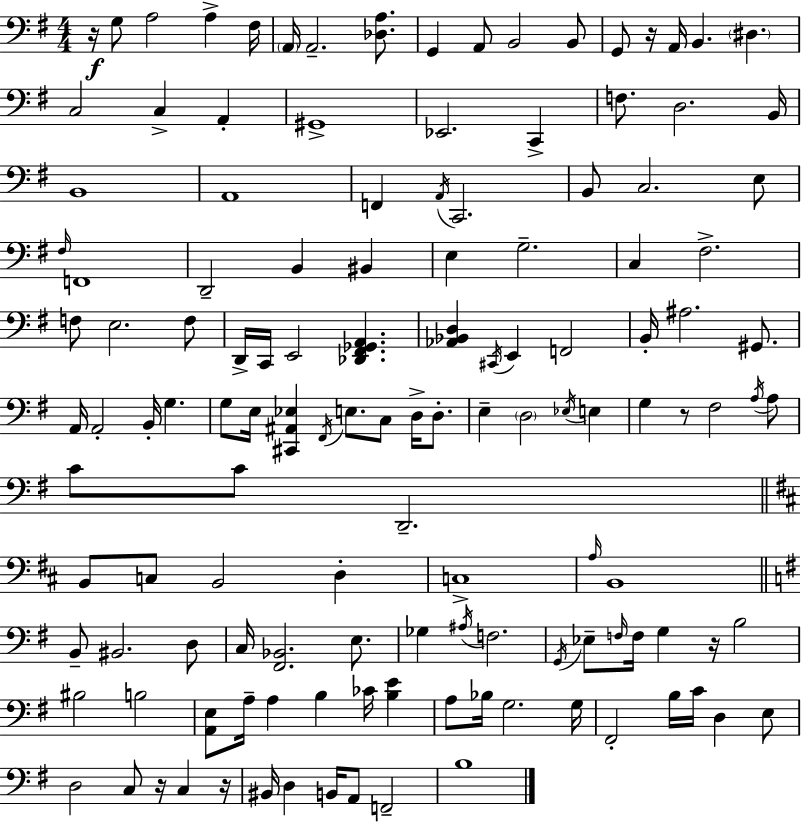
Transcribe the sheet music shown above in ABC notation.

X:1
T:
M:4/4
L:1/8
K:G clef=bass
!f!z/2 G, A,4 !accent!A,2 F,/2 | A,,/2 !tenuto!A,,6 [_D,A,]3/2 | G,,2 A,, B,,4 B,, | G,, z/2 A,,/2 B,,3 ^D,3 |
C,4 !accent!C,2 .A,,2 | !accent!^G,,8 | _E,,6 !accent!C,,2 | =F,3/2 D,6 B,,/2 |
B,,8 | A,,8 | =F,,2 {/A,,/2} C,,6 | B,, C,6 E, |
{F,/2} =F,,8 | !tenuto!D,,4 B,,2 ^B,,2 | E,2 !tenuto!G,6 | C,2 !accent!F,6 |
=F, E,6 =F, | !accent!D,,/2 C,,/2 E,,4 [_D,,F,,_G,,A,,]3 | [_A,,_B,,D,]2 {/^C,,/2} E,,2 =F,,4 | .B,,/2 ^A,6 ^G,,3/2 |
A,,/2 .A,,4 .B,,/2 G,3 | G, E,/2 [^C,,^A,,_E,]2 {/F,,/2} =E,3/2 =C, !accent!D,/2 .D,3/2 | !tenuto!E,2 D,4 {/_E,/2} =E,2 | G,2 z F,4 {/A,/2} A, |
C C !tenuto!D,,6 ||
K:D clef=bass
B,, =C, B,,4 .D,2 | !accent!=C,8 | {A,/2} B,,8 ||
K:Em clef=bass
!tenuto!B,, ^B,,6 D, | C,/2 [F,,_B,,]6 E,3/2 | _G,2 {/^A,/2} =F,6 | {/G,,/2} !tenuto!_E, {=F,/2} =F,/2 G,2 z/2 B,4 |
^B,4 =B,4 | [A,,E,] !tenuto!A,/2 A,2 B,2 _C/2 [B,E]2 | A, _B,/2 G,6 G,/2 | .F,,4 B,/2 C/2 D,2 E, |
D,4 C, z/2 C,2 z/2 | ^B,,/2 D,2 =B,,/2 A,, !tenuto!=F,,4 | B,8 |]